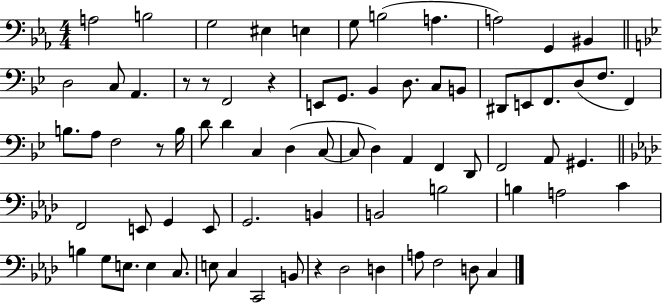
X:1
T:
M:4/4
L:1/8
K:Eb clef=bass
=A,4 =B,4 | G,4 ^E,2 =E,2 | G, (=B,4 =A,3 | =A,4) G,,2 ^B,,2 ||
K:Bb clef=bass
D,4 C, A,,3 | z z F,,4 z2 | =E,, G,,3/2 B,,2 D,3/2 C, =B,, | ^D,, =E,, F,,3/2 (=D, F,3/2 F,,2) |
=B,3/2 A, F,4 z =B,/2 | D D2 C,2 (D,2 C,- | C, D,2) A,,2 F,,2 D,, | F,,4 A,, ^G,,3 ||
K:Fm clef=bass
F,,4 =E,, G,,2 =E,, | G,,6 =B,,2 | =B,,4 =B,4 | =B,2 =A,4 C2 |
=B,2 G, =E,3/2 =E,2 C,3/2 | =E, C,2 C,,4 =B,, | z2 D,4 =D,2 | =A, F,4 =D, C,2 |]